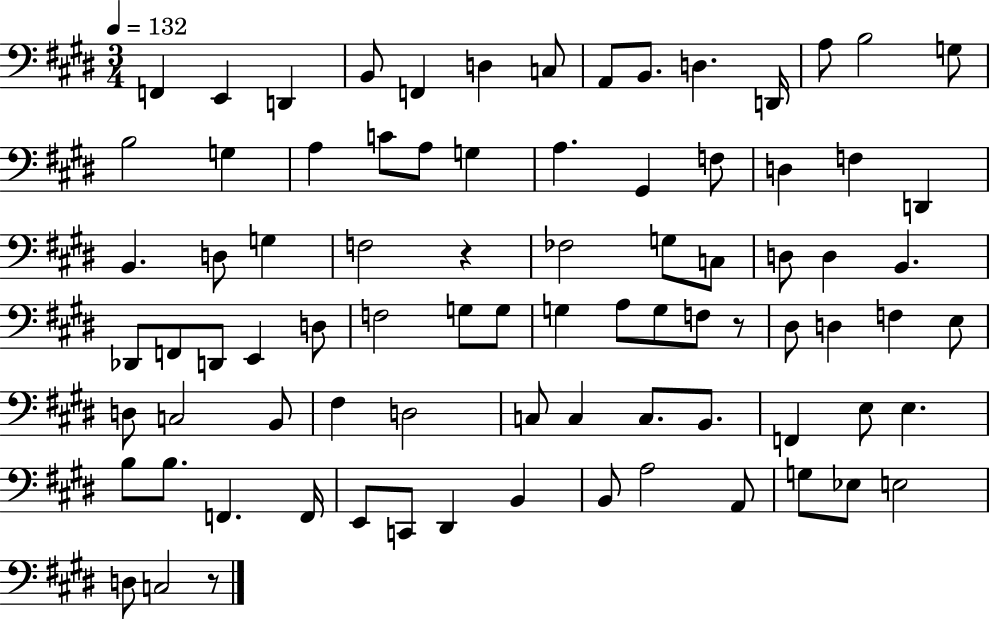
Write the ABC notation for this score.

X:1
T:
M:3/4
L:1/8
Q:1/4=132
K:E clef=bass
=F,,2 E,,2 =D,,2 | B,, =F,,2 =D,2 =C, | A,, B,,3/2 =D,3 =D,,/2 | A, B,4 =G, |
B,4 =G,2 | A,2 =C A, =G,2 | A,3 G,,2 =F, | =D,2 =F,2 =D,,2 |
B,,3 =D, =G,2 | =F,4 z2 | _F,4 =G, =C, | =D, =D,2 B,,3 |
_D,, =F,, =D,, E,,2 =D, | =F,4 =G, =G, | =G,2 A, =G, =F, z | D, =D,2 =F,2 E, |
=D, =C,4 B,, | F,2 =D,4 | =C, =C,2 =C,3/2 B,,3/2 | =F,,2 E, E,3 |
B, B,3/2 =F,,3 =F,,/2 | E,, =C,, D,,2 B,,2 | B,, A,4 A,, | =G, _E, =E,4 |
=D, =C,4 z |]